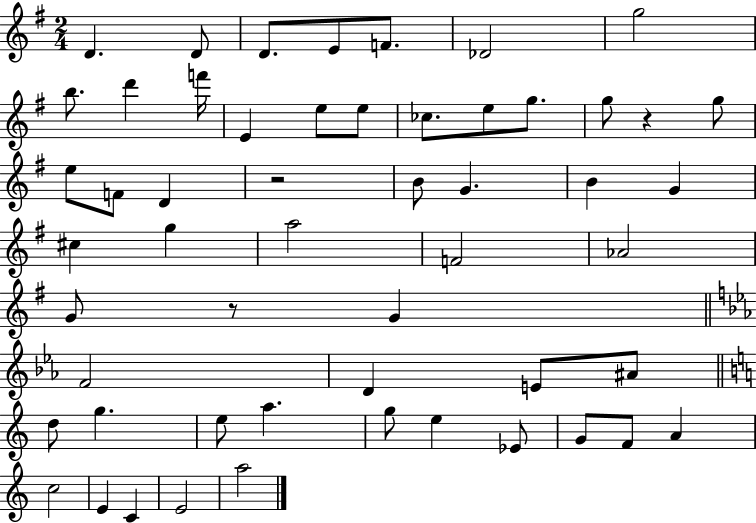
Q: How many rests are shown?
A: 3